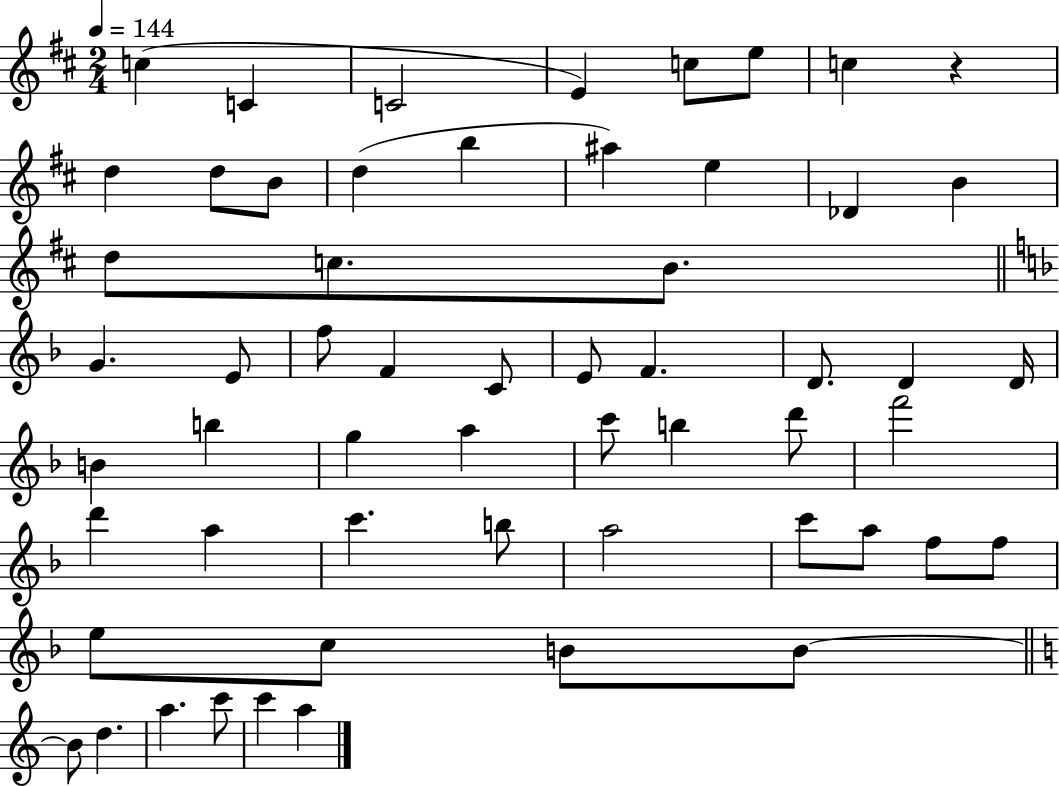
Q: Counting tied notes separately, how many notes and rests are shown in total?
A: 57